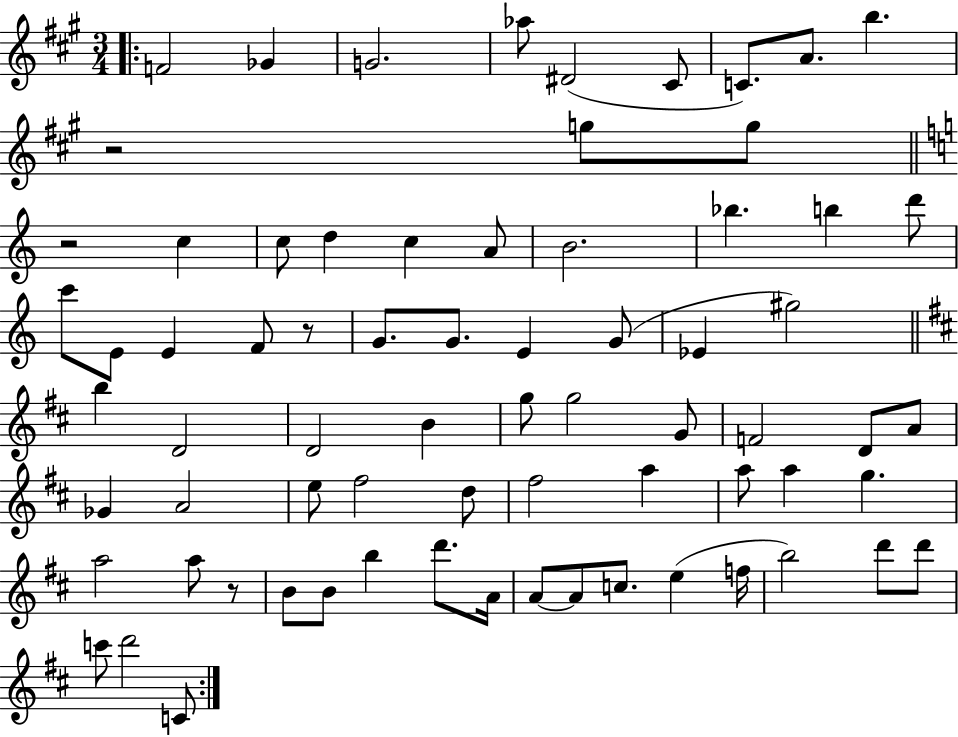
X:1
T:
M:3/4
L:1/8
K:A
|: =F4 _G2 | =G6 | _a (^D4 C | =C3/2) A3/2 b3 |
z4 =g =g ||
K:Am
z4 c2 | c d2 c2 A | B6 | _b3 =b2 d' |
c' E E2 F z | G3/2 G3/2 E2 (G | _E2 ^g4) ||
K:Bm
b2 D4 | D4 B2 | g g4 G | =F4 D A |
_G2 A4 | e f4 d | f4 a2 | a a2 g3 |
a4 a z | B B b2 d'3/2 A/2 | A- A =c3/2 (e2 =f/2 | b4) d' d' |
=c' d'4 =C :|